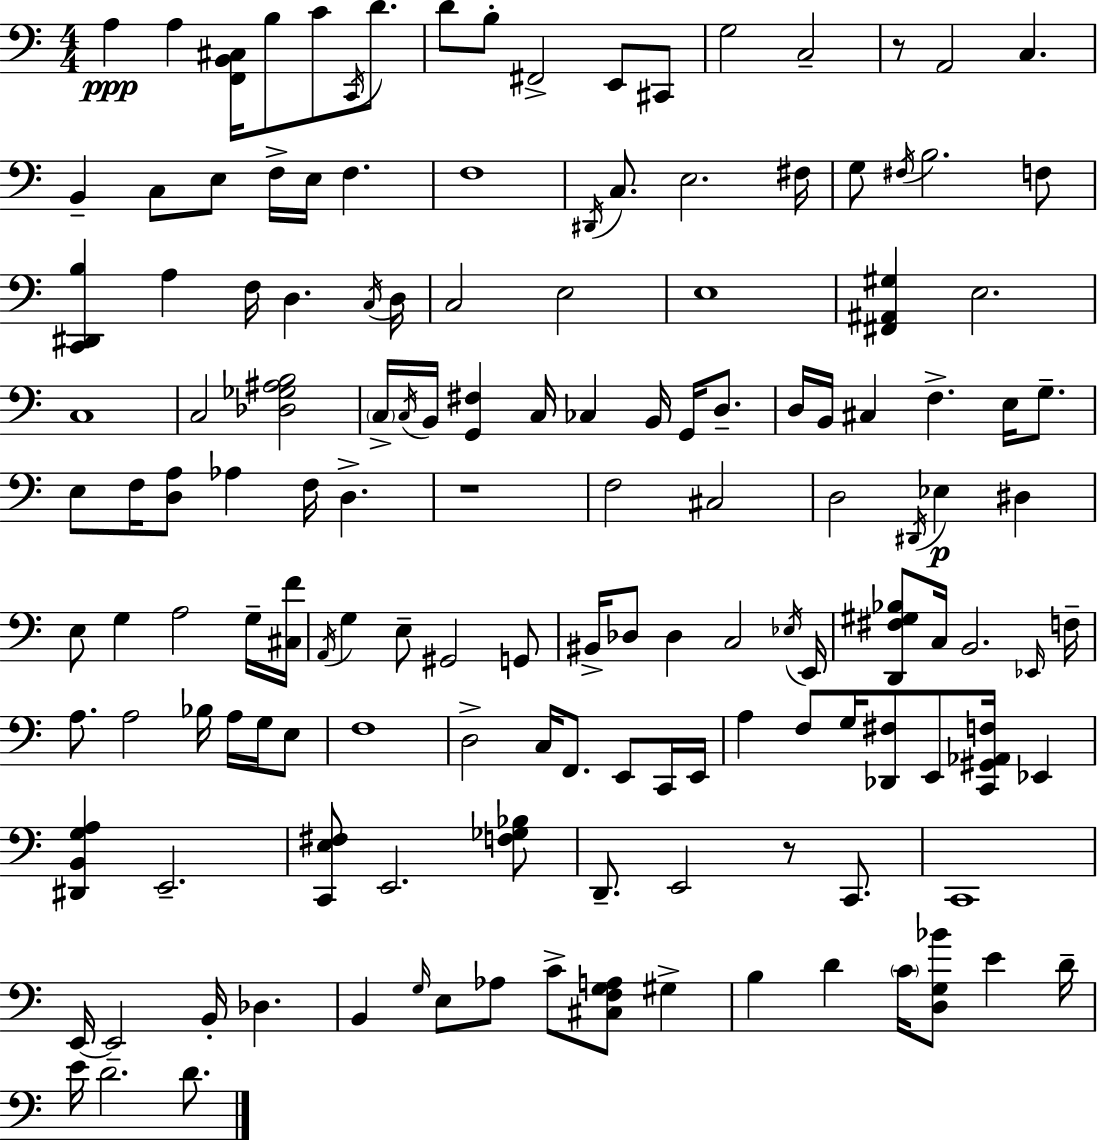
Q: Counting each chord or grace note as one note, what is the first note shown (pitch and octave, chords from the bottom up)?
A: A3